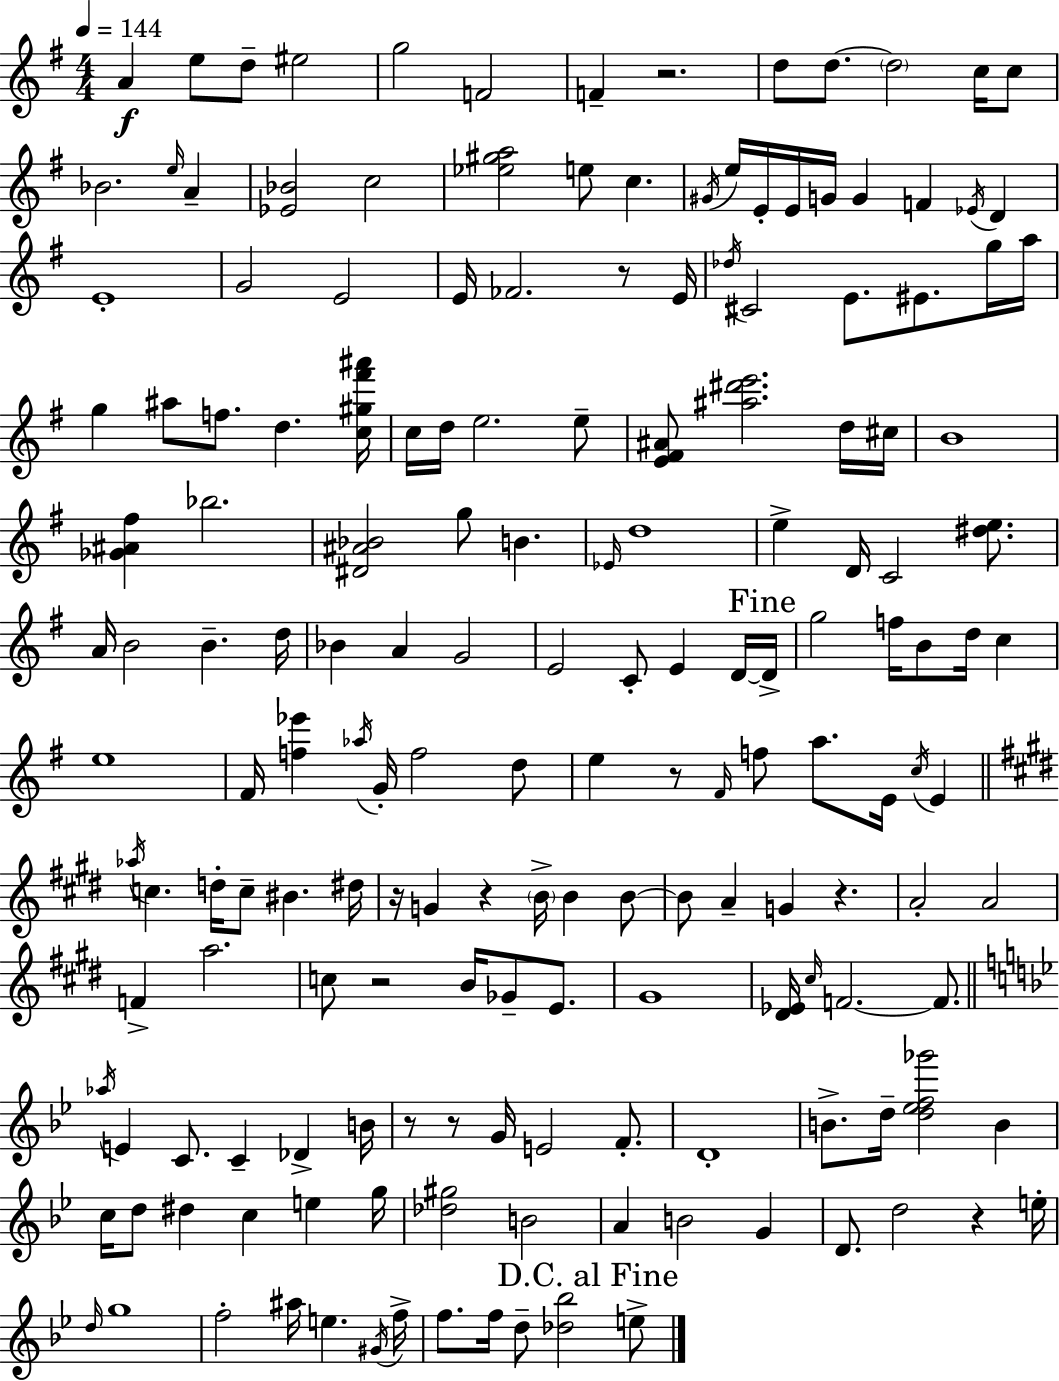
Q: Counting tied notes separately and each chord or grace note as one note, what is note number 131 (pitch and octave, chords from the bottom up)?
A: E4